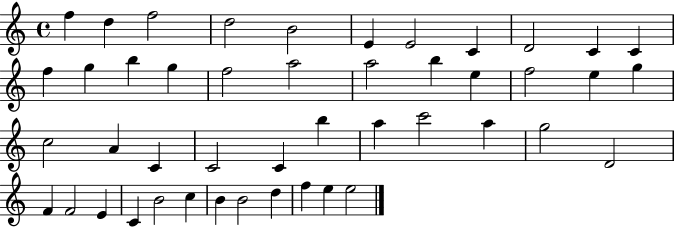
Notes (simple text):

F5/q D5/q F5/h D5/h B4/h E4/q E4/h C4/q D4/h C4/q C4/q F5/q G5/q B5/q G5/q F5/h A5/h A5/h B5/q E5/q F5/h E5/q G5/q C5/h A4/q C4/q C4/h C4/q B5/q A5/q C6/h A5/q G5/h D4/h F4/q F4/h E4/q C4/q B4/h C5/q B4/q B4/h D5/q F5/q E5/q E5/h